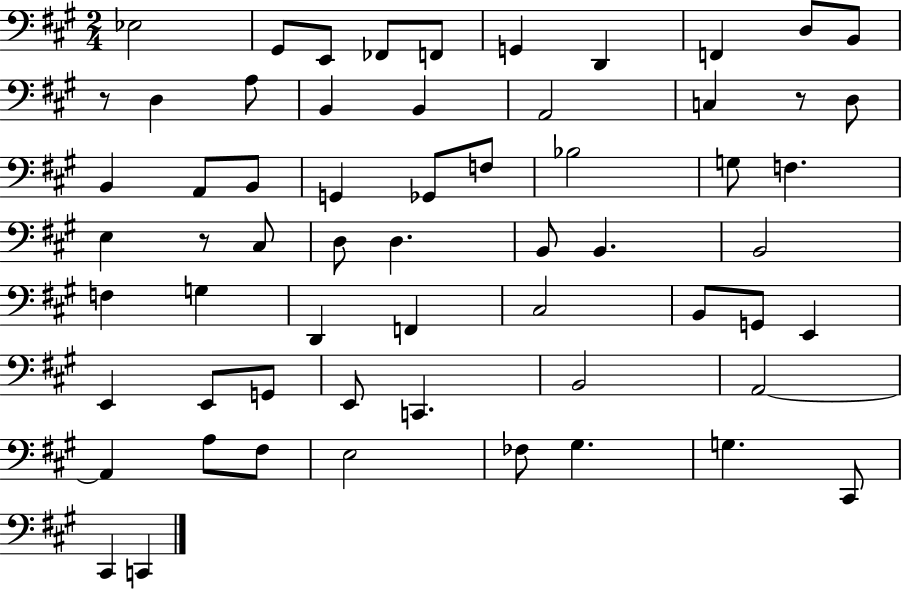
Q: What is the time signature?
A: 2/4